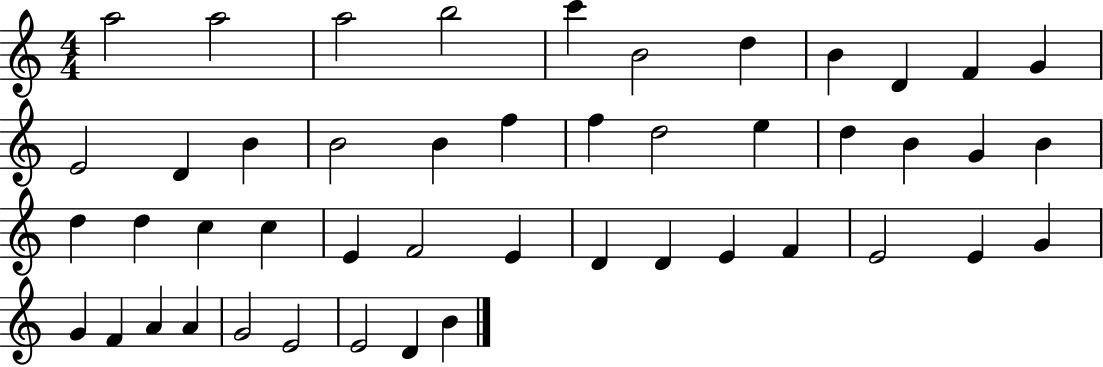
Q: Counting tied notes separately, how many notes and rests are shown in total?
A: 47